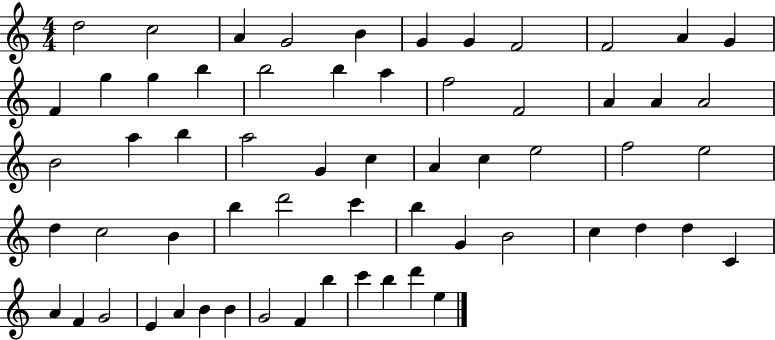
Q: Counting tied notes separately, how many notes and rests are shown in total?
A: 61